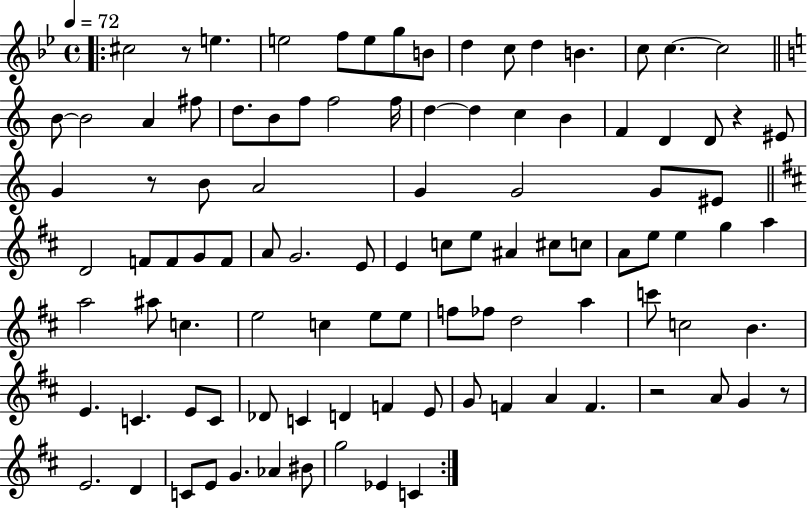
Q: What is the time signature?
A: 4/4